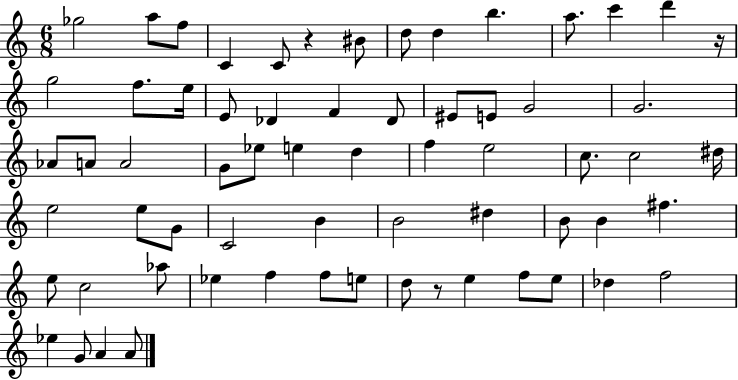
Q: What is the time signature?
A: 6/8